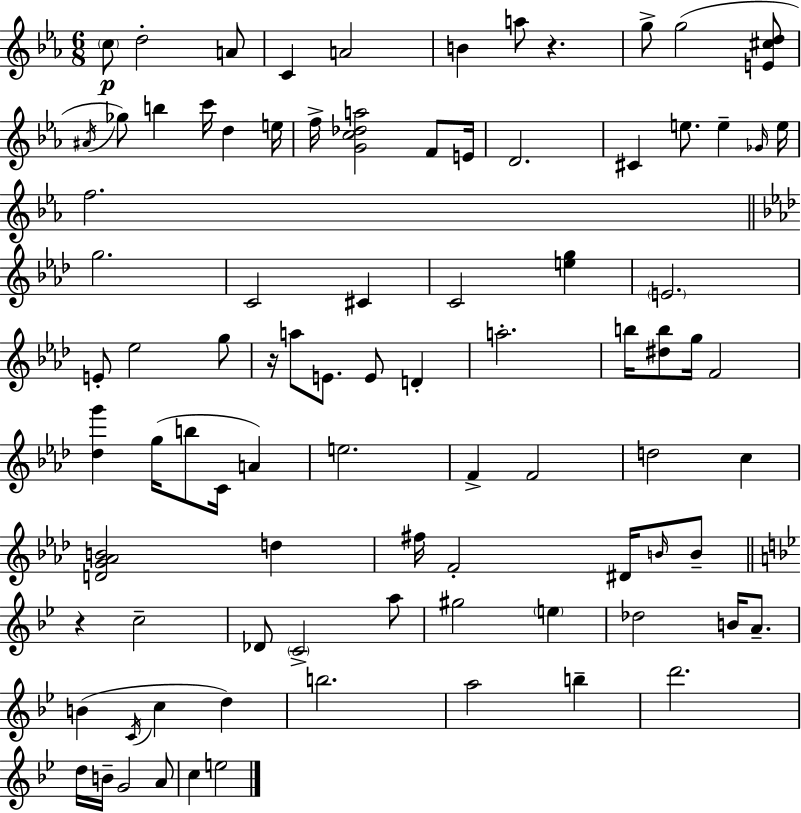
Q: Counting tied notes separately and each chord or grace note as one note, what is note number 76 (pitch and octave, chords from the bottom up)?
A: B5